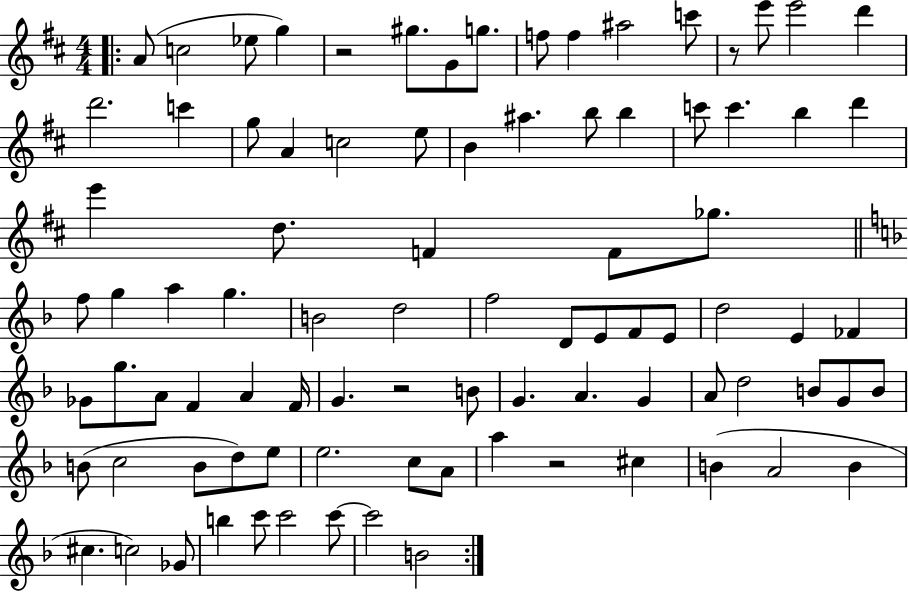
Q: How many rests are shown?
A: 4